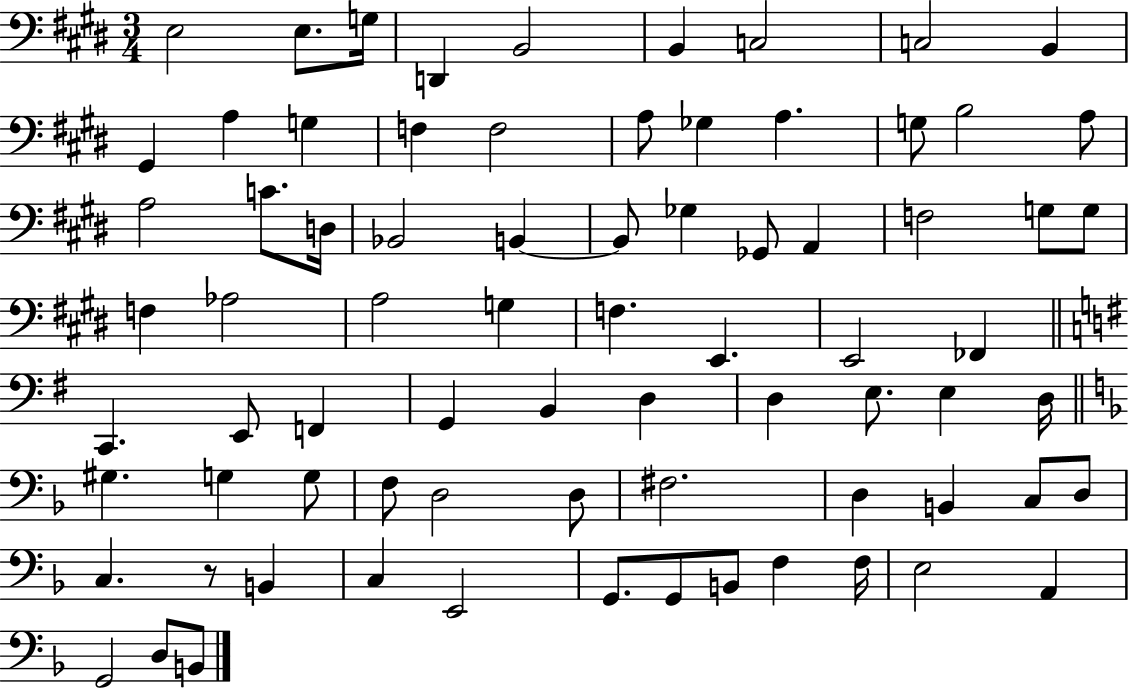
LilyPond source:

{
  \clef bass
  \numericTimeSignature
  \time 3/4
  \key e \major
  e2 e8. g16 | d,4 b,2 | b,4 c2 | c2 b,4 | \break gis,4 a4 g4 | f4 f2 | a8 ges4 a4. | g8 b2 a8 | \break a2 c'8. d16 | bes,2 b,4~ | b,8 ges4 ges,8 a,4 | f2 g8 g8 | \break f4 aes2 | a2 g4 | f4. e,4. | e,2 fes,4 | \break \bar "||" \break \key g \major c,4. e,8 f,4 | g,4 b,4 d4 | d4 e8. e4 d16 | \bar "||" \break \key f \major gis4. g4 g8 | f8 d2 d8 | fis2. | d4 b,4 c8 d8 | \break c4. r8 b,4 | c4 e,2 | g,8. g,8 b,8 f4 f16 | e2 a,4 | \break g,2 d8 b,8 | \bar "|."
}